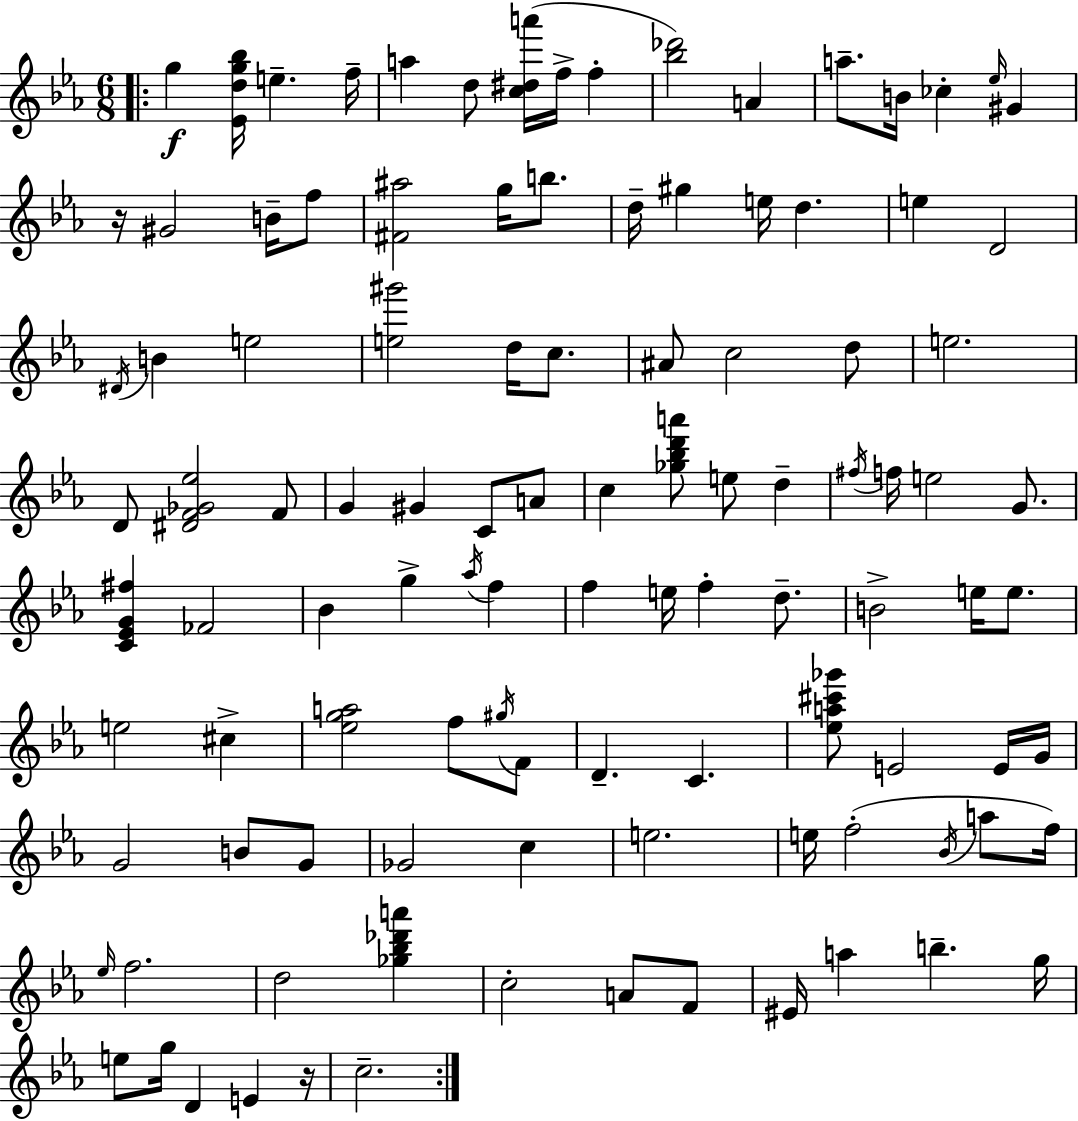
X:1
T:
M:6/8
L:1/8
K:Cm
|: !f!g2 [Edgb]/2 !tenuto!=e3 !tenuto!f/2 | =a2 d ([c^d=a']/2 !accent!f/2 .f2 | [b_d']4) =A2 | !tenuto!=a3/2 =B/2 ._c2 {e/2} ^G2 |
z/2 ^G4 !tenuto!=B/2 f | [^F^a]4 g/2 =b3/2 | !tenuto!d/2 ^g2 =e/2 d3 | =e2 D4 |
{/^D/2} =B2 =e4 | [=e^g']4 d/2 c3/2 | ^A c4 d | =e6 |
D [^DF_Ge]4 F | G2 ^G2 C =A | c2 [_gbd'=a'] =e !tenuto!d2 | {/^f/2} =f/2 =e4 G3/2 |
[CEG^f]2 _F4 | B2 !accent!g2 {/a/2} f2 | f2 =e/2 .f2 !tenuto!d3/2 | !accent!=B4 =e/2 =e3/2 |
=e4 !accent!^c2 | [eg=a]4 f {/^g/2} F | !tenuto!D3 C3 | [e=a^c'_g'] =E4 =E/2 =G/2 |
G4 =B G | _G4 c2 | =e6 | =e/2 (.f4 {/B/2} =a f/2) |
{e/2} f6 | d4 [_gb_d'=a']2 | .c4 =A F | ^E/2 =a2 !tenuto!=b3 g/2 |
=e g/2 D2 =E2 z/2 | !tenuto!c6 :|